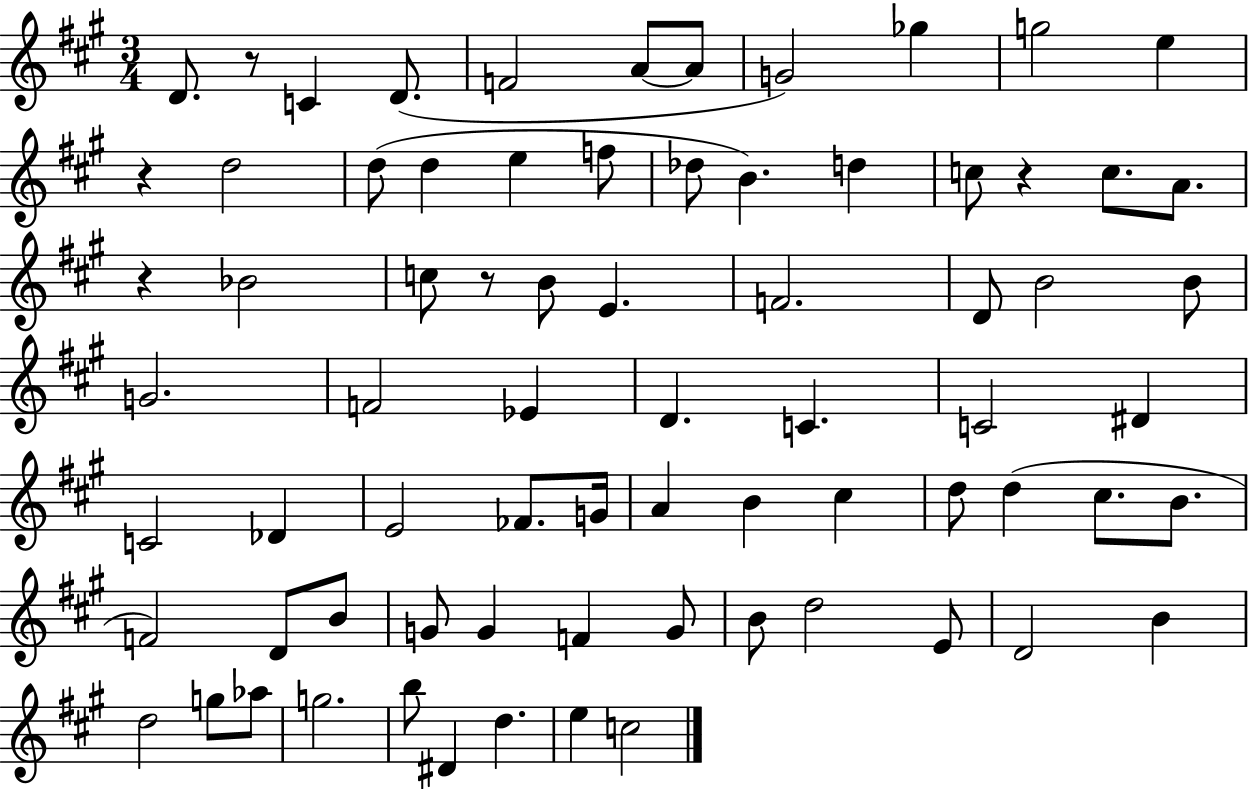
{
  \clef treble
  \numericTimeSignature
  \time 3/4
  \key a \major
  d'8. r8 c'4 d'8.( | f'2 a'8~ a'8 | g'2) ges''4 | g''2 e''4 | \break r4 d''2 | d''8( d''4 e''4 f''8 | des''8 b'4.) d''4 | c''8 r4 c''8. a'8. | \break r4 bes'2 | c''8 r8 b'8 e'4. | f'2. | d'8 b'2 b'8 | \break g'2. | f'2 ees'4 | d'4. c'4. | c'2 dis'4 | \break c'2 des'4 | e'2 fes'8. g'16 | a'4 b'4 cis''4 | d''8 d''4( cis''8. b'8. | \break f'2) d'8 b'8 | g'8 g'4 f'4 g'8 | b'8 d''2 e'8 | d'2 b'4 | \break d''2 g''8 aes''8 | g''2. | b''8 dis'4 d''4. | e''4 c''2 | \break \bar "|."
}